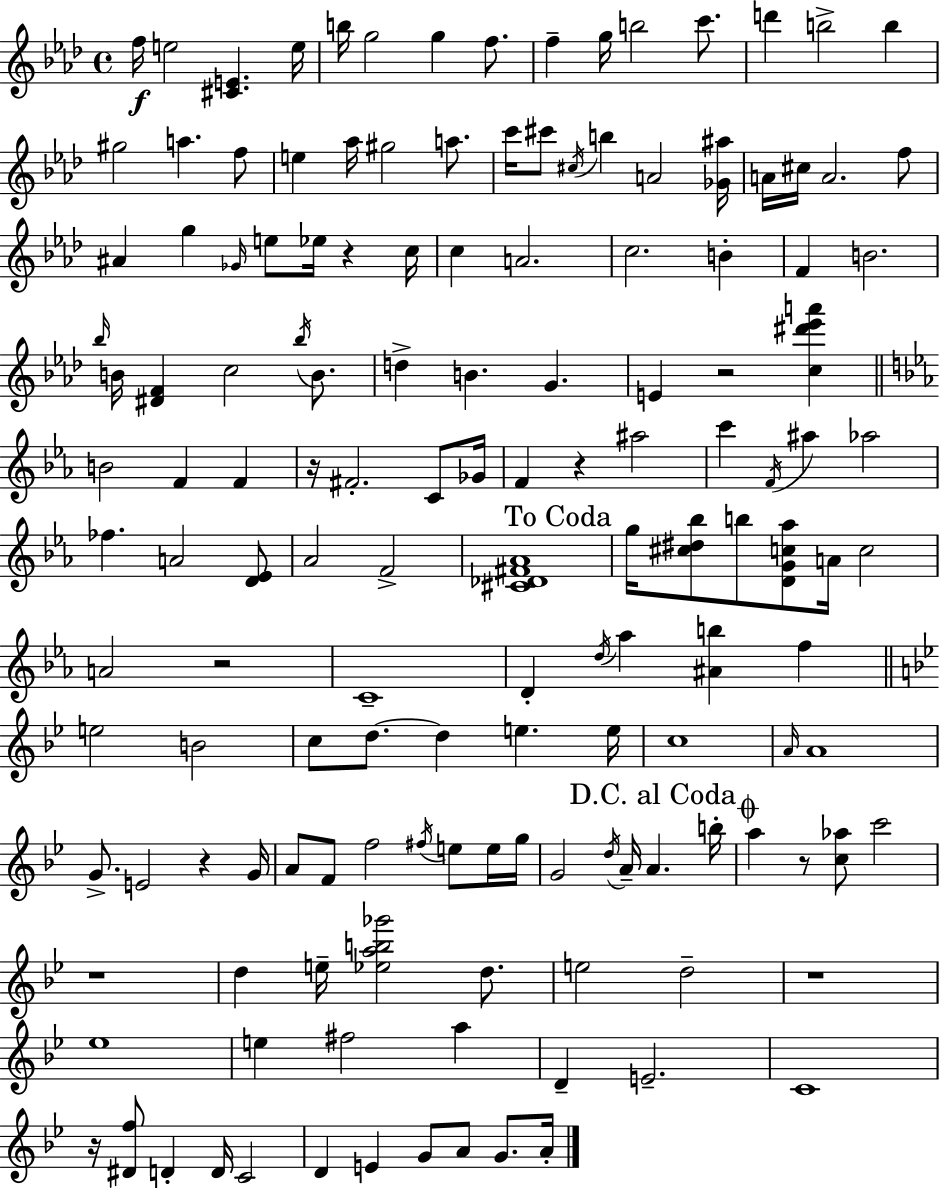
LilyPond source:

{
  \clef treble
  \time 4/4
  \defaultTimeSignature
  \key f \minor
  f''16\f e''2 <cis' e'>4. e''16 | b''16 g''2 g''4 f''8. | f''4-- g''16 b''2 c'''8. | d'''4 b''2-> b''4 | \break gis''2 a''4. f''8 | e''4 aes''16 gis''2 a''8. | c'''16 cis'''8 \acciaccatura { cis''16 } b''4 a'2 <ges' ais''>16 | a'16 cis''16 a'2. f''8 | \break ais'4 g''4 \grace { ges'16 } e''8 ees''16 r4 c''16 | c''4 a'2. | c''2. b'4-. | f'4 b'2. | \break \grace { bes''16 } b'16 <dis' f'>4 c''2 \acciaccatura { bes''16 } b'8. | d''4-> b'4. g'4. | e'4 r2 <c'' dis''' ees''' a'''>4 | \bar "||" \break \key c \minor b'2 f'4 f'4 | r16 fis'2.-. c'8 ges'16 | f'4 r4 ais''2 | c'''4 \acciaccatura { f'16 } ais''4 aes''2 | \break fes''4. a'2 <d' ees'>8 | aes'2 f'2-> | <cis' des' fis' aes'>1 | \once \override Score.RehearsalMark.break-visibility = #begin-of-line-invisible \once \override Score.RehearsalMark.self-alignment-X = #RIGHT \mark "To Coda" g''16 <cis'' dis'' bes''>8 b''8 <d' g' c'' aes''>8 a'16 c''2 | \break a'2 r2 | c'1-- | d'4-. \acciaccatura { d''16 } aes''4 <ais' b''>4 f''4 | \bar "||" \break \key g \minor e''2 b'2 | c''8 d''8.~ d''4 e''4. e''16 | c''1 | \grace { a'16 } a'1 | \break g'8.-> e'2 r4 g'16 | a'8 f'8 f''2 \acciaccatura { fis''16 } e''8 e''16 g''16 | g'2 \acciaccatura { d''16 } a'16-- a'4. b''16-. | \once \override Score.RehearsalMark.break-visibility = #begin-of-line-invisible \once \override Score.RehearsalMark.self-alignment-X = #RIGHT \mark "D.C. al Coda" <>^\markup { \musicglyph "scripts.coda" } a''4 r8 <c'' aes''>8 c'''2 | \break r1 | d''4 e''16-- <ees'' a'' b'' ges'''>2 d''8. | e''2 d''2-- | r1 | \break ees''1 | e''4 fis''2 a''4 | d'4-- e'2.-- | c'1 | \break r16 <dis' f''>8 d'4-. d'16 c'2 | d'4 e'4 g'8 a'8 g'8. a'16-. | \bar "|."
}